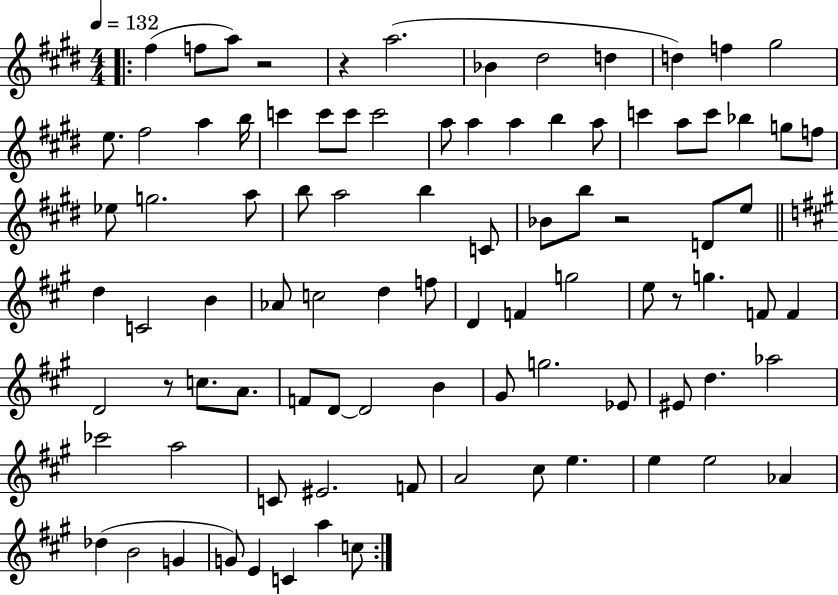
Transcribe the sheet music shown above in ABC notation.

X:1
T:
M:4/4
L:1/8
Q:1/4=132
K:E
|: (f2 =f a) z4 | z2 (a6 | _B2 d4 =d2 | =d2) =f2 g4 |
e3/2 f4 a2 b/2 | =c'2 =c' =c' =c'4 | a a2 a2 b2 a | =c'2 a =c' _b2 =g =f |
_e =g6 a | b a4 b2 =C | _B =b z4 =D e ||
K:A
d2 =C4 B2 | _A =c4 d2 =f | D2 =F2 =g4 | e z =g3 =F =F2 |
D4 z =c3/2 A3/2 | =F D- D4 B2 | G =g6 _E | ^E d3 _a4 |
_c'4 a4 | =C ^E6 =F | A4 c e3 | e2 e4 _A2 |
(_d2 B4 =G2 | =G) E2 =C2 a2 =c :|